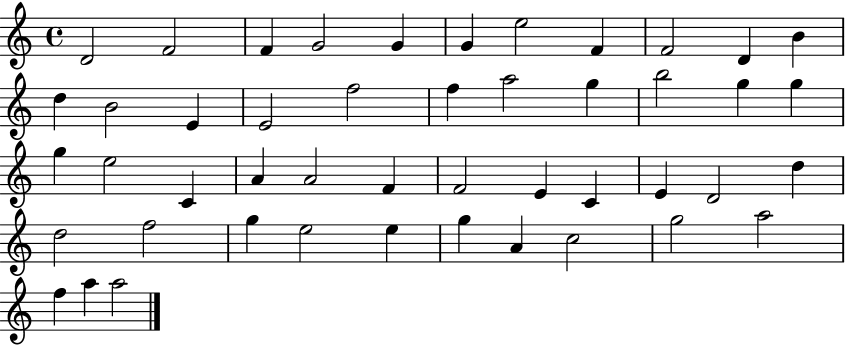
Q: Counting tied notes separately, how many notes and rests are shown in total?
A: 47